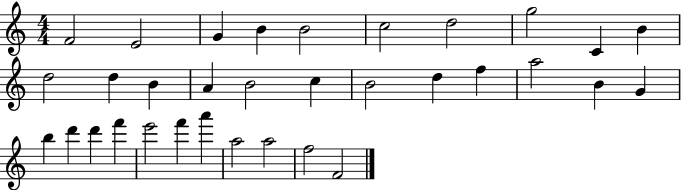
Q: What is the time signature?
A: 4/4